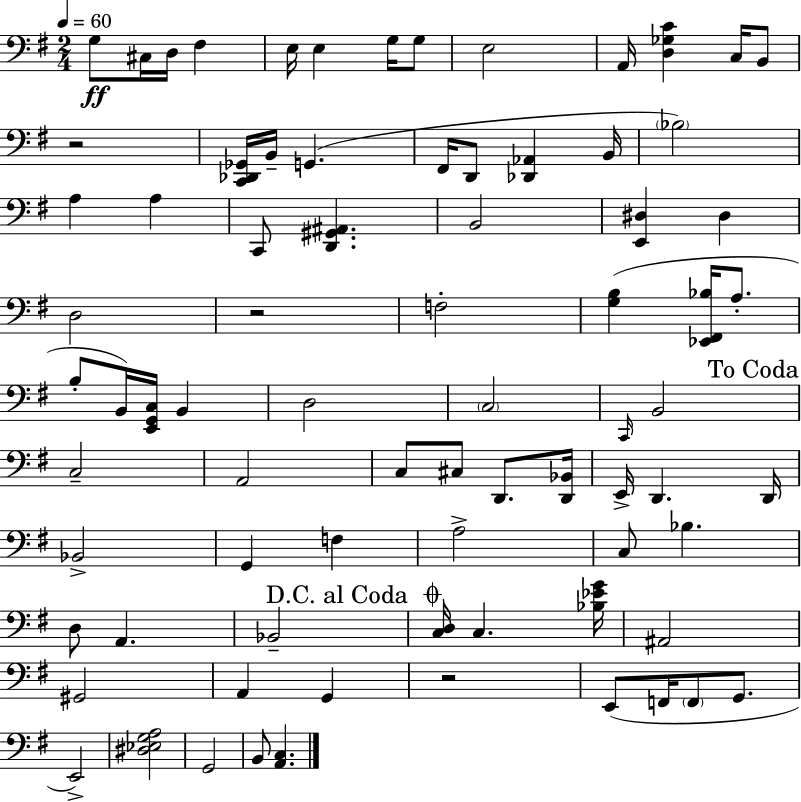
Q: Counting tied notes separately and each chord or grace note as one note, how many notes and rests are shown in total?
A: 78